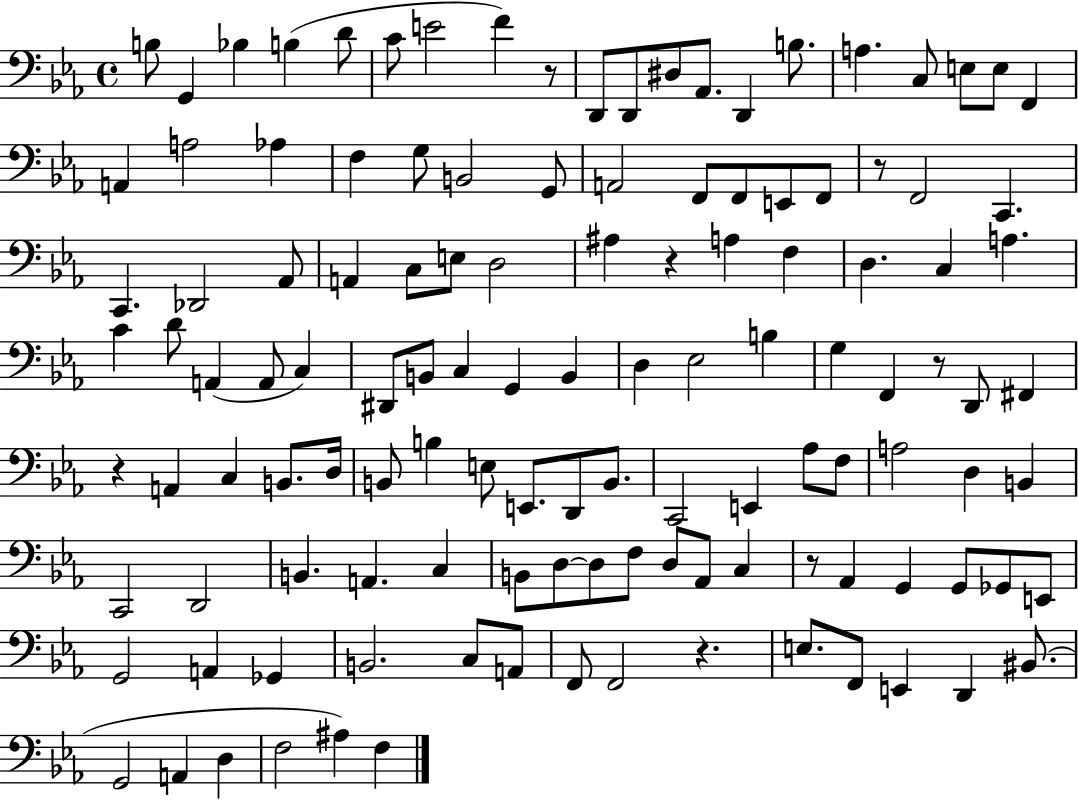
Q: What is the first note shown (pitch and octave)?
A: B3